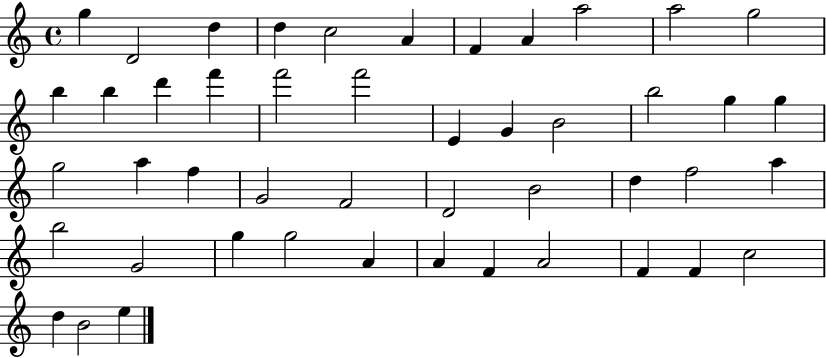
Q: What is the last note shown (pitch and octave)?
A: E5